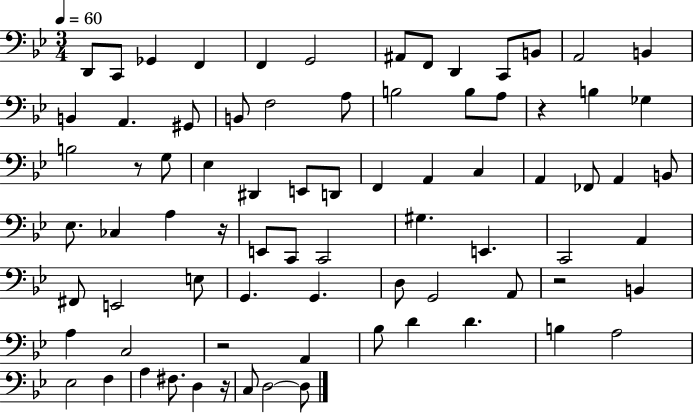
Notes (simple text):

D2/e C2/e Gb2/q F2/q F2/q G2/h A#2/e F2/e D2/q C2/e B2/e A2/h B2/q B2/q A2/q. G#2/e B2/e F3/h A3/e B3/h B3/e A3/e R/q B3/q Gb3/q B3/h R/e G3/e Eb3/q D#2/q E2/e D2/e F2/q A2/q C3/q A2/q Fb2/e A2/q B2/e Eb3/e. Cb3/q A3/q R/s E2/e C2/e C2/h G#3/q. E2/q. C2/h A2/q F#2/e E2/h E3/e G2/q. G2/q. D3/e G2/h A2/e R/h B2/q A3/q C3/h R/h A2/q Bb3/e D4/q D4/q. B3/q A3/h Eb3/h F3/q A3/q F#3/e. D3/q R/s C3/e D3/h D3/e